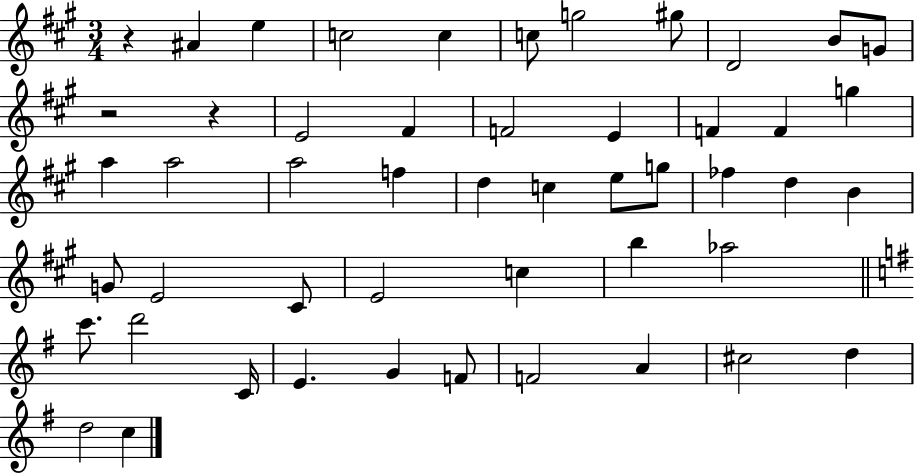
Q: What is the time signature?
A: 3/4